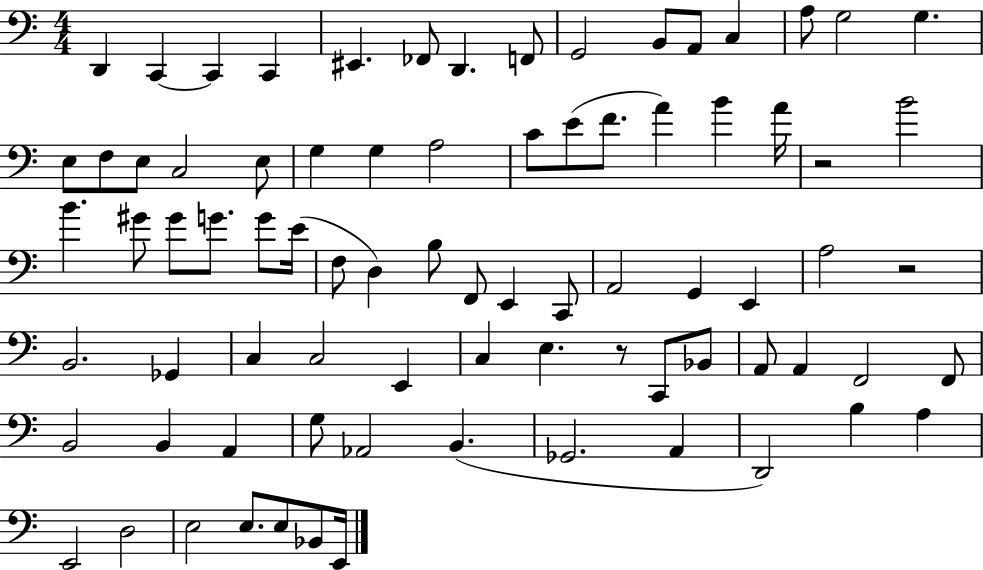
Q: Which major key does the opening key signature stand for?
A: C major